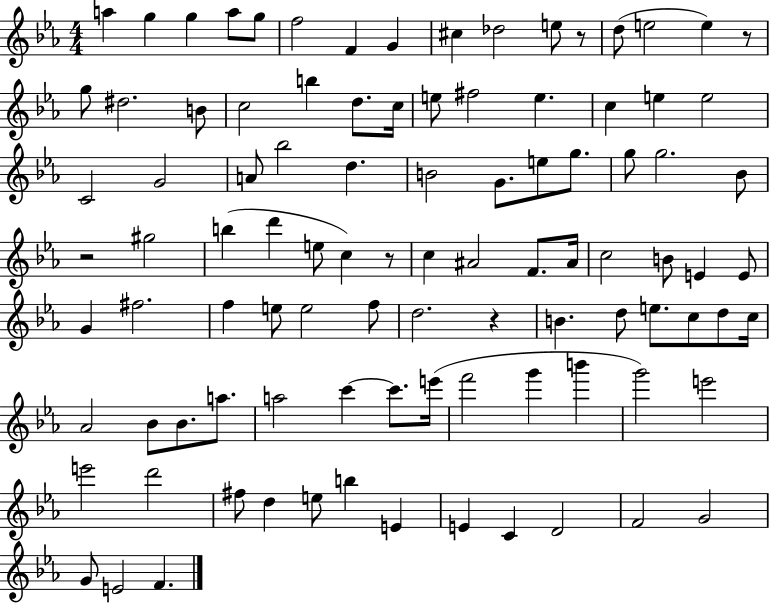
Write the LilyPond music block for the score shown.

{
  \clef treble
  \numericTimeSignature
  \time 4/4
  \key ees \major
  a''4 g''4 g''4 a''8 g''8 | f''2 f'4 g'4 | cis''4 des''2 e''8 r8 | d''8( e''2 e''4) r8 | \break g''8 dis''2. b'8 | c''2 b''4 d''8. c''16 | e''8 fis''2 e''4. | c''4 e''4 e''2 | \break c'2 g'2 | a'8 bes''2 d''4. | b'2 g'8. e''8 g''8. | g''8 g''2. bes'8 | \break r2 gis''2 | b''4( d'''4 e''8 c''4) r8 | c''4 ais'2 f'8. ais'16 | c''2 b'8 e'4 e'8 | \break g'4 fis''2. | f''4 e''8 e''2 f''8 | d''2. r4 | b'4. d''8 e''8. c''8 d''8 c''16 | \break aes'2 bes'8 bes'8. a''8. | a''2 c'''4~ c'''8. e'''16( | f'''2 g'''4 b'''4 | g'''2) e'''2 | \break e'''2 d'''2 | fis''8 d''4 e''8 b''4 e'4 | e'4 c'4 d'2 | f'2 g'2 | \break g'8 e'2 f'4. | \bar "|."
}